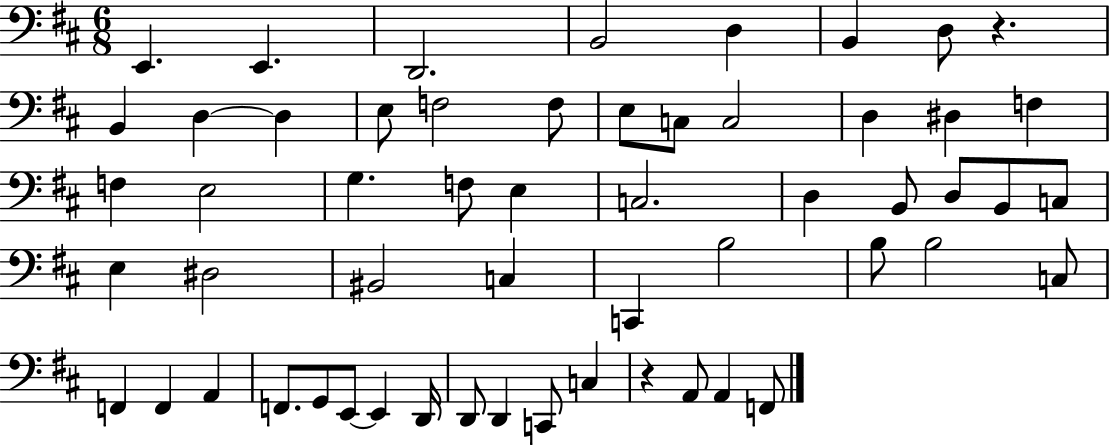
X:1
T:
M:6/8
L:1/8
K:D clef=bass
E,,3 E,,3 | D,,6 | B,,4 D,2 | B,,2 D, z3 |
B,,2 D,2- D,2 | E, =F,4 =F, | E, =C, =C,4 | D,2 ^D,2 =F,2 |
=F,2 E,4 | G,3 =F, E,2 | =C,6 | D,2 B,, D, B,, =C, |
E,2 ^D,4 | ^B,,4 =C,2 | =C,,2 B,4 | B, B,4 =C, |
=F,,2 =F,,2 A,,2 | =F,,3/2 G,, E,,- E,,2 D,,/2 | D,, D,,2 =C,, =C,2 | z2 A,, A,,2 =F,, |]